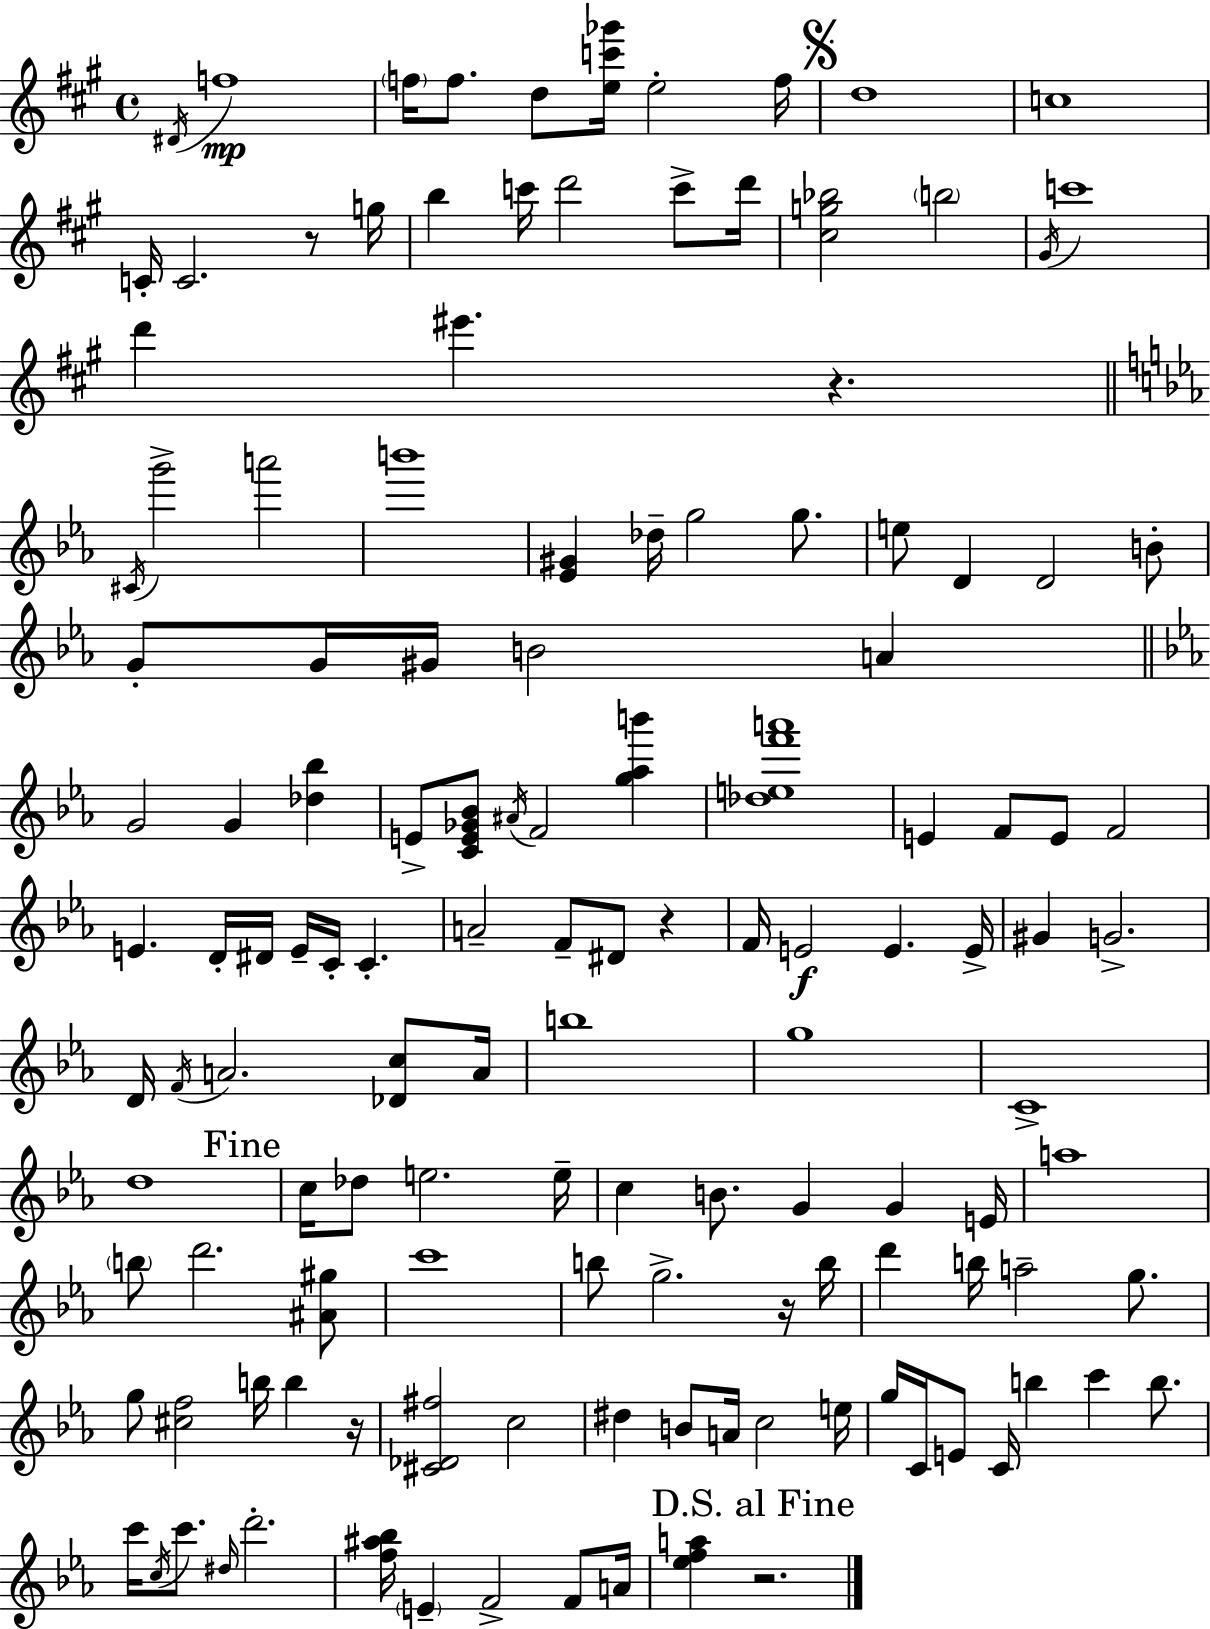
{
  \clef treble
  \time 4/4
  \defaultTimeSignature
  \key a \major
  \acciaccatura { dis'16 }\mp f''1 | \parenthesize f''16 f''8. d''8 <e'' c''' ges'''>16 e''2-. f''16 | \mark \markup { \musicglyph "scripts.segno" } d''1 | c''1 | \break c'16-. c'2. r8 g''16 | b''4 c'''16 d'''2 c'''8-> d'''16 | <cis'' g'' bes''>2 \parenthesize b''2 | \acciaccatura { gis'16 } c'''1 | \break d'''4 eis'''4. r4. | \bar "||" \break \key ees \major \acciaccatura { cis'16 } g'''2-> a'''2 | b'''1 | <ees' gis'>4 des''16-- g''2 g''8. | e''8 d'4 d'2 b'8-. | \break g'8-. g'16 gis'16 b'2 a'4 | \bar "||" \break \key ees \major g'2 g'4 <des'' bes''>4 | e'8-> <c' e' ges' bes'>8 \acciaccatura { ais'16 } f'2 <g'' aes'' b'''>4 | <des'' e'' f''' a'''>1 | e'4 f'8 e'8 f'2 | \break e'4. d'16-. dis'16 e'16-- c'16-. c'4.-. | a'2-- f'8-- dis'8 r4 | f'16 e'2\f e'4. e'16-> | gis'4 g'2.-> | \break d'16 \acciaccatura { f'16 } a'2. <des' c''>8 a'16 | b''1 | g''1 | c'1-> | \break d''1 | \once \override Score.RehearsalMark.break-visibility = #begin-of-line-invisible \once \override Score.RehearsalMark.self-alignment-X = #RIGHT \mark "Fine" c''16 des''8 e''2. e''16-- | c''4 b'8. g'4 g'4 e'16 | a''1 | \break \parenthesize b''8 d'''2. <ais' gis''>8 | c'''1 | b''8 g''2.-> r16 b''16 | d'''4 b''16 a''2-- g''8. | \break g''8 <cis'' f''>2 b''16 b''4 r16 | <cis' des' fis''>2 c''2 | dis''4 b'8 a'16 c''2 e''16 | g''16 c'16 e'8 c'16 b''4 c'''4 b''8. | \break c'''16 \acciaccatura { c''16 } c'''8. \grace { dis''16 } d'''2.-. | <f'' ais'' bes''>16 \parenthesize e'4-- f'2-> f'8 a'16 | <ees'' f'' a''>4 r2. | \once \override Score.RehearsalMark.break-visibility = #begin-of-line-invisible \once \override Score.RehearsalMark.self-alignment-X = #RIGHT \mark "D.S. al Fine" \bar "|."
}